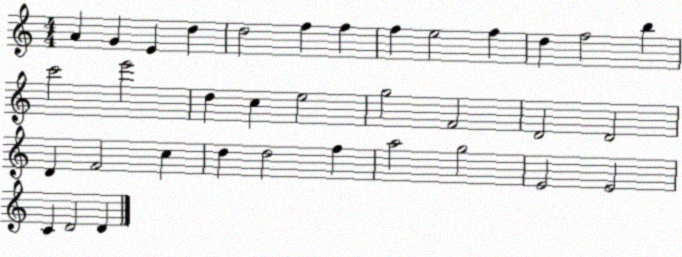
X:1
T:
M:4/4
L:1/8
K:C
A2 G2 E2 d2 | d4 f2 f2 | f2 e4 f2 | d2 f4 b2 |
c'4 e'4 | d2 c2 e4 | g4 F4 | D4 D4 |
D2 F4 c2 | d2 d4 f2 | a4 g4 | E4 E4 |
C2 D4 D2 |]